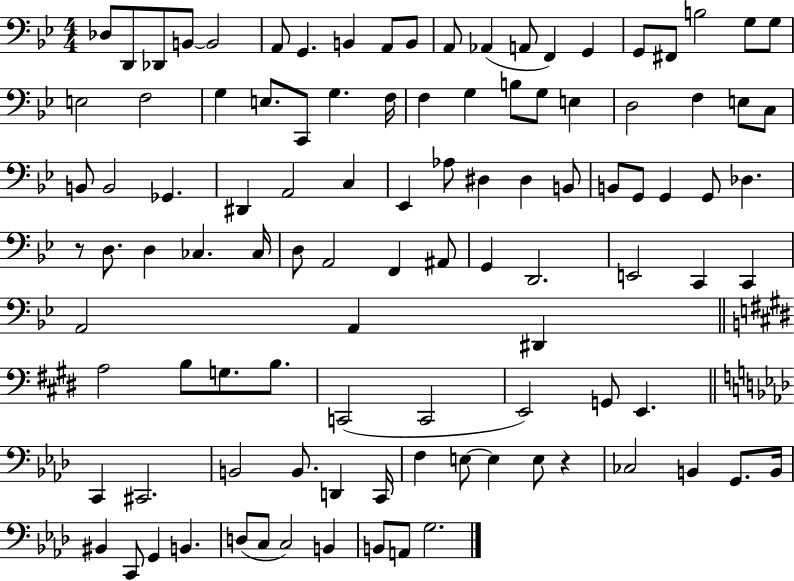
{
  \clef bass
  \numericTimeSignature
  \time 4/4
  \key bes \major
  des8 d,8 des,8 b,8~ b,2 | a,8 g,4. b,4 a,8 b,8 | a,8 aes,4( a,8 f,4) g,4 | g,8 fis,8 b2 g8 g8 | \break e2 f2 | g4 e8. c,8 g4. f16 | f4 g4 b8 g8 e4 | d2 f4 e8 c8 | \break b,8 b,2 ges,4. | dis,4 a,2 c4 | ees,4 aes8 dis4 dis4 b,8 | b,8 g,8 g,4 g,8 des4. | \break r8 d8. d4 ces4. ces16 | d8 a,2 f,4 ais,8 | g,4 d,2. | e,2 c,4 c,4 | \break a,2 a,4 dis,4 | \bar "||" \break \key e \major a2 b8 g8. b8. | c,2( c,2 | e,2) g,8 e,4. | \bar "||" \break \key f \minor c,4 cis,2. | b,2 b,8. d,4 c,16 | f4 e8~ e4 e8 r4 | ces2 b,4 g,8. b,16 | \break bis,4 c,8 g,4 b,4. | d8( c8 c2) b,4 | b,8 a,8 g2. | \bar "|."
}